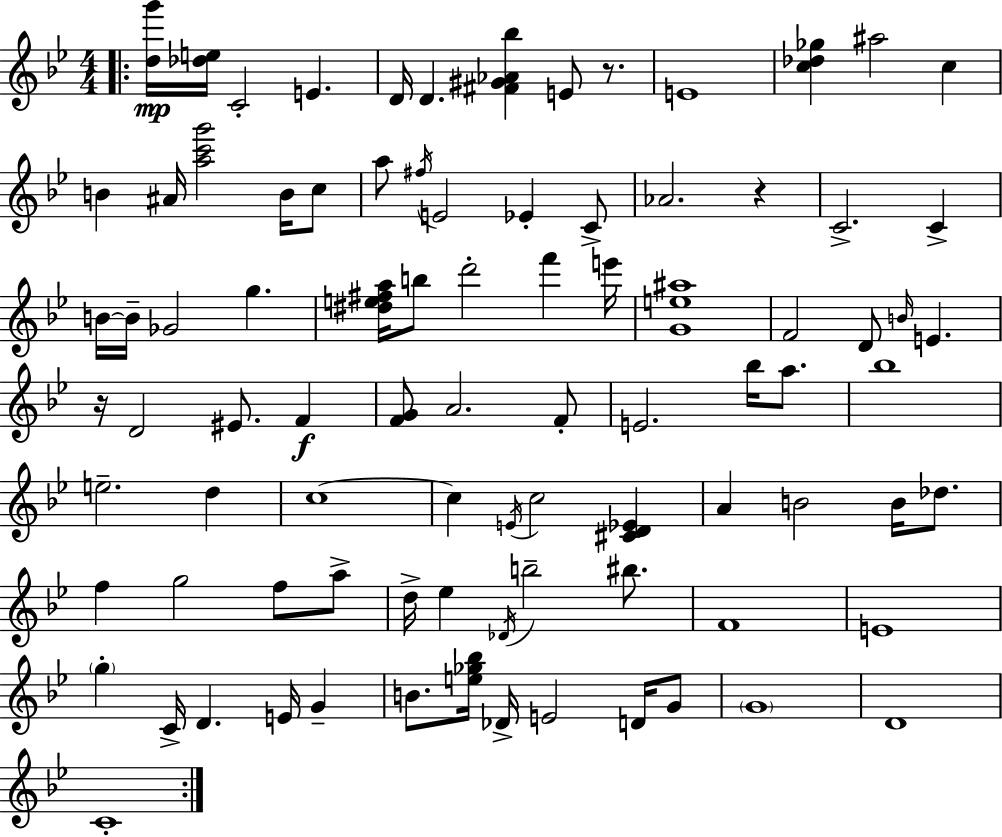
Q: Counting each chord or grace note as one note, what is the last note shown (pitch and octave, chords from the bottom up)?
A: C4